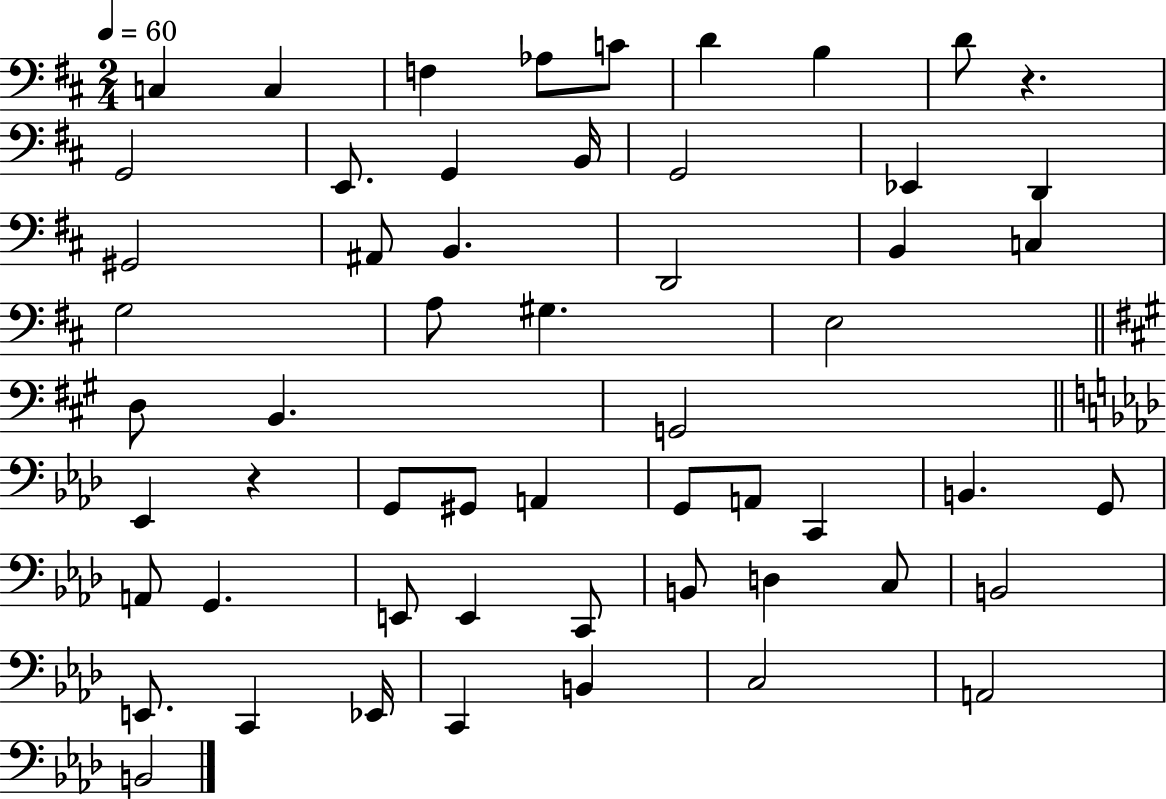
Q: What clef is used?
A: bass